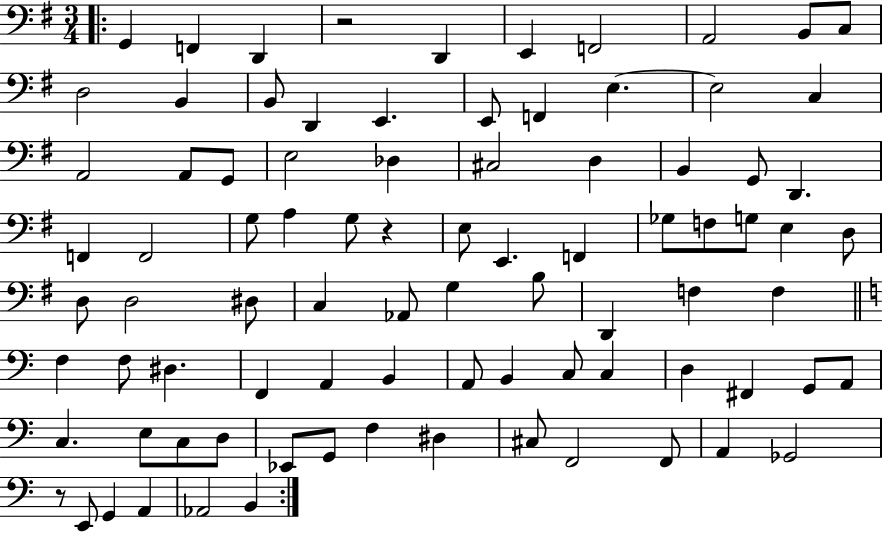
X:1
T:
M:3/4
L:1/8
K:G clef=bass
|: G,,2 =F,,2 D,,2 | z4 D,,2 | E,,2 =F,,4 | A,,4 B,, C, |
D,4 B,,2 | B,, D,,2 E,,3 | E,, =F,,2 E,3- | E,4 C,2 |
A,,4 A,, G,, | E,4 _D,2 | ^C,4 D,2 | B,,2 G,, D,,3 |
=F,,2 =F,,4 | G, A,2 G, z2 | E, E,,3 =F,,2 | _G, =F, =G, E,2 D, |
D, D,4 ^D, | C,2 _A,, G,2 B, | D,,2 =F,2 =F,2 ||
K:Am clef=bass
F,2 F, ^D,3 | F,,2 A,,2 B,,2 | A,, B,,2 C, C,2 | D,2 ^F,,2 G,, A,, |
C,3 E, C, D, | _E,, G,, F,2 ^D,2 | ^C, F,,4 F,, | A,,2 _G,,4 |
z E,, G,,2 A,,2 | _A,,4 B,,2 :|